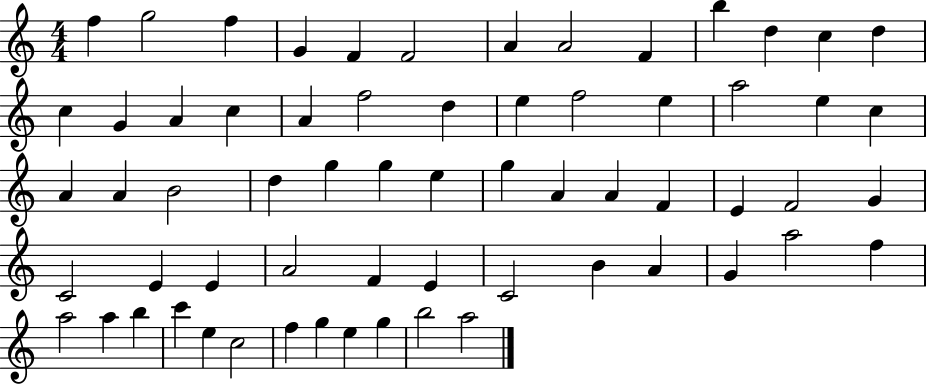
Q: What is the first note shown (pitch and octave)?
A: F5